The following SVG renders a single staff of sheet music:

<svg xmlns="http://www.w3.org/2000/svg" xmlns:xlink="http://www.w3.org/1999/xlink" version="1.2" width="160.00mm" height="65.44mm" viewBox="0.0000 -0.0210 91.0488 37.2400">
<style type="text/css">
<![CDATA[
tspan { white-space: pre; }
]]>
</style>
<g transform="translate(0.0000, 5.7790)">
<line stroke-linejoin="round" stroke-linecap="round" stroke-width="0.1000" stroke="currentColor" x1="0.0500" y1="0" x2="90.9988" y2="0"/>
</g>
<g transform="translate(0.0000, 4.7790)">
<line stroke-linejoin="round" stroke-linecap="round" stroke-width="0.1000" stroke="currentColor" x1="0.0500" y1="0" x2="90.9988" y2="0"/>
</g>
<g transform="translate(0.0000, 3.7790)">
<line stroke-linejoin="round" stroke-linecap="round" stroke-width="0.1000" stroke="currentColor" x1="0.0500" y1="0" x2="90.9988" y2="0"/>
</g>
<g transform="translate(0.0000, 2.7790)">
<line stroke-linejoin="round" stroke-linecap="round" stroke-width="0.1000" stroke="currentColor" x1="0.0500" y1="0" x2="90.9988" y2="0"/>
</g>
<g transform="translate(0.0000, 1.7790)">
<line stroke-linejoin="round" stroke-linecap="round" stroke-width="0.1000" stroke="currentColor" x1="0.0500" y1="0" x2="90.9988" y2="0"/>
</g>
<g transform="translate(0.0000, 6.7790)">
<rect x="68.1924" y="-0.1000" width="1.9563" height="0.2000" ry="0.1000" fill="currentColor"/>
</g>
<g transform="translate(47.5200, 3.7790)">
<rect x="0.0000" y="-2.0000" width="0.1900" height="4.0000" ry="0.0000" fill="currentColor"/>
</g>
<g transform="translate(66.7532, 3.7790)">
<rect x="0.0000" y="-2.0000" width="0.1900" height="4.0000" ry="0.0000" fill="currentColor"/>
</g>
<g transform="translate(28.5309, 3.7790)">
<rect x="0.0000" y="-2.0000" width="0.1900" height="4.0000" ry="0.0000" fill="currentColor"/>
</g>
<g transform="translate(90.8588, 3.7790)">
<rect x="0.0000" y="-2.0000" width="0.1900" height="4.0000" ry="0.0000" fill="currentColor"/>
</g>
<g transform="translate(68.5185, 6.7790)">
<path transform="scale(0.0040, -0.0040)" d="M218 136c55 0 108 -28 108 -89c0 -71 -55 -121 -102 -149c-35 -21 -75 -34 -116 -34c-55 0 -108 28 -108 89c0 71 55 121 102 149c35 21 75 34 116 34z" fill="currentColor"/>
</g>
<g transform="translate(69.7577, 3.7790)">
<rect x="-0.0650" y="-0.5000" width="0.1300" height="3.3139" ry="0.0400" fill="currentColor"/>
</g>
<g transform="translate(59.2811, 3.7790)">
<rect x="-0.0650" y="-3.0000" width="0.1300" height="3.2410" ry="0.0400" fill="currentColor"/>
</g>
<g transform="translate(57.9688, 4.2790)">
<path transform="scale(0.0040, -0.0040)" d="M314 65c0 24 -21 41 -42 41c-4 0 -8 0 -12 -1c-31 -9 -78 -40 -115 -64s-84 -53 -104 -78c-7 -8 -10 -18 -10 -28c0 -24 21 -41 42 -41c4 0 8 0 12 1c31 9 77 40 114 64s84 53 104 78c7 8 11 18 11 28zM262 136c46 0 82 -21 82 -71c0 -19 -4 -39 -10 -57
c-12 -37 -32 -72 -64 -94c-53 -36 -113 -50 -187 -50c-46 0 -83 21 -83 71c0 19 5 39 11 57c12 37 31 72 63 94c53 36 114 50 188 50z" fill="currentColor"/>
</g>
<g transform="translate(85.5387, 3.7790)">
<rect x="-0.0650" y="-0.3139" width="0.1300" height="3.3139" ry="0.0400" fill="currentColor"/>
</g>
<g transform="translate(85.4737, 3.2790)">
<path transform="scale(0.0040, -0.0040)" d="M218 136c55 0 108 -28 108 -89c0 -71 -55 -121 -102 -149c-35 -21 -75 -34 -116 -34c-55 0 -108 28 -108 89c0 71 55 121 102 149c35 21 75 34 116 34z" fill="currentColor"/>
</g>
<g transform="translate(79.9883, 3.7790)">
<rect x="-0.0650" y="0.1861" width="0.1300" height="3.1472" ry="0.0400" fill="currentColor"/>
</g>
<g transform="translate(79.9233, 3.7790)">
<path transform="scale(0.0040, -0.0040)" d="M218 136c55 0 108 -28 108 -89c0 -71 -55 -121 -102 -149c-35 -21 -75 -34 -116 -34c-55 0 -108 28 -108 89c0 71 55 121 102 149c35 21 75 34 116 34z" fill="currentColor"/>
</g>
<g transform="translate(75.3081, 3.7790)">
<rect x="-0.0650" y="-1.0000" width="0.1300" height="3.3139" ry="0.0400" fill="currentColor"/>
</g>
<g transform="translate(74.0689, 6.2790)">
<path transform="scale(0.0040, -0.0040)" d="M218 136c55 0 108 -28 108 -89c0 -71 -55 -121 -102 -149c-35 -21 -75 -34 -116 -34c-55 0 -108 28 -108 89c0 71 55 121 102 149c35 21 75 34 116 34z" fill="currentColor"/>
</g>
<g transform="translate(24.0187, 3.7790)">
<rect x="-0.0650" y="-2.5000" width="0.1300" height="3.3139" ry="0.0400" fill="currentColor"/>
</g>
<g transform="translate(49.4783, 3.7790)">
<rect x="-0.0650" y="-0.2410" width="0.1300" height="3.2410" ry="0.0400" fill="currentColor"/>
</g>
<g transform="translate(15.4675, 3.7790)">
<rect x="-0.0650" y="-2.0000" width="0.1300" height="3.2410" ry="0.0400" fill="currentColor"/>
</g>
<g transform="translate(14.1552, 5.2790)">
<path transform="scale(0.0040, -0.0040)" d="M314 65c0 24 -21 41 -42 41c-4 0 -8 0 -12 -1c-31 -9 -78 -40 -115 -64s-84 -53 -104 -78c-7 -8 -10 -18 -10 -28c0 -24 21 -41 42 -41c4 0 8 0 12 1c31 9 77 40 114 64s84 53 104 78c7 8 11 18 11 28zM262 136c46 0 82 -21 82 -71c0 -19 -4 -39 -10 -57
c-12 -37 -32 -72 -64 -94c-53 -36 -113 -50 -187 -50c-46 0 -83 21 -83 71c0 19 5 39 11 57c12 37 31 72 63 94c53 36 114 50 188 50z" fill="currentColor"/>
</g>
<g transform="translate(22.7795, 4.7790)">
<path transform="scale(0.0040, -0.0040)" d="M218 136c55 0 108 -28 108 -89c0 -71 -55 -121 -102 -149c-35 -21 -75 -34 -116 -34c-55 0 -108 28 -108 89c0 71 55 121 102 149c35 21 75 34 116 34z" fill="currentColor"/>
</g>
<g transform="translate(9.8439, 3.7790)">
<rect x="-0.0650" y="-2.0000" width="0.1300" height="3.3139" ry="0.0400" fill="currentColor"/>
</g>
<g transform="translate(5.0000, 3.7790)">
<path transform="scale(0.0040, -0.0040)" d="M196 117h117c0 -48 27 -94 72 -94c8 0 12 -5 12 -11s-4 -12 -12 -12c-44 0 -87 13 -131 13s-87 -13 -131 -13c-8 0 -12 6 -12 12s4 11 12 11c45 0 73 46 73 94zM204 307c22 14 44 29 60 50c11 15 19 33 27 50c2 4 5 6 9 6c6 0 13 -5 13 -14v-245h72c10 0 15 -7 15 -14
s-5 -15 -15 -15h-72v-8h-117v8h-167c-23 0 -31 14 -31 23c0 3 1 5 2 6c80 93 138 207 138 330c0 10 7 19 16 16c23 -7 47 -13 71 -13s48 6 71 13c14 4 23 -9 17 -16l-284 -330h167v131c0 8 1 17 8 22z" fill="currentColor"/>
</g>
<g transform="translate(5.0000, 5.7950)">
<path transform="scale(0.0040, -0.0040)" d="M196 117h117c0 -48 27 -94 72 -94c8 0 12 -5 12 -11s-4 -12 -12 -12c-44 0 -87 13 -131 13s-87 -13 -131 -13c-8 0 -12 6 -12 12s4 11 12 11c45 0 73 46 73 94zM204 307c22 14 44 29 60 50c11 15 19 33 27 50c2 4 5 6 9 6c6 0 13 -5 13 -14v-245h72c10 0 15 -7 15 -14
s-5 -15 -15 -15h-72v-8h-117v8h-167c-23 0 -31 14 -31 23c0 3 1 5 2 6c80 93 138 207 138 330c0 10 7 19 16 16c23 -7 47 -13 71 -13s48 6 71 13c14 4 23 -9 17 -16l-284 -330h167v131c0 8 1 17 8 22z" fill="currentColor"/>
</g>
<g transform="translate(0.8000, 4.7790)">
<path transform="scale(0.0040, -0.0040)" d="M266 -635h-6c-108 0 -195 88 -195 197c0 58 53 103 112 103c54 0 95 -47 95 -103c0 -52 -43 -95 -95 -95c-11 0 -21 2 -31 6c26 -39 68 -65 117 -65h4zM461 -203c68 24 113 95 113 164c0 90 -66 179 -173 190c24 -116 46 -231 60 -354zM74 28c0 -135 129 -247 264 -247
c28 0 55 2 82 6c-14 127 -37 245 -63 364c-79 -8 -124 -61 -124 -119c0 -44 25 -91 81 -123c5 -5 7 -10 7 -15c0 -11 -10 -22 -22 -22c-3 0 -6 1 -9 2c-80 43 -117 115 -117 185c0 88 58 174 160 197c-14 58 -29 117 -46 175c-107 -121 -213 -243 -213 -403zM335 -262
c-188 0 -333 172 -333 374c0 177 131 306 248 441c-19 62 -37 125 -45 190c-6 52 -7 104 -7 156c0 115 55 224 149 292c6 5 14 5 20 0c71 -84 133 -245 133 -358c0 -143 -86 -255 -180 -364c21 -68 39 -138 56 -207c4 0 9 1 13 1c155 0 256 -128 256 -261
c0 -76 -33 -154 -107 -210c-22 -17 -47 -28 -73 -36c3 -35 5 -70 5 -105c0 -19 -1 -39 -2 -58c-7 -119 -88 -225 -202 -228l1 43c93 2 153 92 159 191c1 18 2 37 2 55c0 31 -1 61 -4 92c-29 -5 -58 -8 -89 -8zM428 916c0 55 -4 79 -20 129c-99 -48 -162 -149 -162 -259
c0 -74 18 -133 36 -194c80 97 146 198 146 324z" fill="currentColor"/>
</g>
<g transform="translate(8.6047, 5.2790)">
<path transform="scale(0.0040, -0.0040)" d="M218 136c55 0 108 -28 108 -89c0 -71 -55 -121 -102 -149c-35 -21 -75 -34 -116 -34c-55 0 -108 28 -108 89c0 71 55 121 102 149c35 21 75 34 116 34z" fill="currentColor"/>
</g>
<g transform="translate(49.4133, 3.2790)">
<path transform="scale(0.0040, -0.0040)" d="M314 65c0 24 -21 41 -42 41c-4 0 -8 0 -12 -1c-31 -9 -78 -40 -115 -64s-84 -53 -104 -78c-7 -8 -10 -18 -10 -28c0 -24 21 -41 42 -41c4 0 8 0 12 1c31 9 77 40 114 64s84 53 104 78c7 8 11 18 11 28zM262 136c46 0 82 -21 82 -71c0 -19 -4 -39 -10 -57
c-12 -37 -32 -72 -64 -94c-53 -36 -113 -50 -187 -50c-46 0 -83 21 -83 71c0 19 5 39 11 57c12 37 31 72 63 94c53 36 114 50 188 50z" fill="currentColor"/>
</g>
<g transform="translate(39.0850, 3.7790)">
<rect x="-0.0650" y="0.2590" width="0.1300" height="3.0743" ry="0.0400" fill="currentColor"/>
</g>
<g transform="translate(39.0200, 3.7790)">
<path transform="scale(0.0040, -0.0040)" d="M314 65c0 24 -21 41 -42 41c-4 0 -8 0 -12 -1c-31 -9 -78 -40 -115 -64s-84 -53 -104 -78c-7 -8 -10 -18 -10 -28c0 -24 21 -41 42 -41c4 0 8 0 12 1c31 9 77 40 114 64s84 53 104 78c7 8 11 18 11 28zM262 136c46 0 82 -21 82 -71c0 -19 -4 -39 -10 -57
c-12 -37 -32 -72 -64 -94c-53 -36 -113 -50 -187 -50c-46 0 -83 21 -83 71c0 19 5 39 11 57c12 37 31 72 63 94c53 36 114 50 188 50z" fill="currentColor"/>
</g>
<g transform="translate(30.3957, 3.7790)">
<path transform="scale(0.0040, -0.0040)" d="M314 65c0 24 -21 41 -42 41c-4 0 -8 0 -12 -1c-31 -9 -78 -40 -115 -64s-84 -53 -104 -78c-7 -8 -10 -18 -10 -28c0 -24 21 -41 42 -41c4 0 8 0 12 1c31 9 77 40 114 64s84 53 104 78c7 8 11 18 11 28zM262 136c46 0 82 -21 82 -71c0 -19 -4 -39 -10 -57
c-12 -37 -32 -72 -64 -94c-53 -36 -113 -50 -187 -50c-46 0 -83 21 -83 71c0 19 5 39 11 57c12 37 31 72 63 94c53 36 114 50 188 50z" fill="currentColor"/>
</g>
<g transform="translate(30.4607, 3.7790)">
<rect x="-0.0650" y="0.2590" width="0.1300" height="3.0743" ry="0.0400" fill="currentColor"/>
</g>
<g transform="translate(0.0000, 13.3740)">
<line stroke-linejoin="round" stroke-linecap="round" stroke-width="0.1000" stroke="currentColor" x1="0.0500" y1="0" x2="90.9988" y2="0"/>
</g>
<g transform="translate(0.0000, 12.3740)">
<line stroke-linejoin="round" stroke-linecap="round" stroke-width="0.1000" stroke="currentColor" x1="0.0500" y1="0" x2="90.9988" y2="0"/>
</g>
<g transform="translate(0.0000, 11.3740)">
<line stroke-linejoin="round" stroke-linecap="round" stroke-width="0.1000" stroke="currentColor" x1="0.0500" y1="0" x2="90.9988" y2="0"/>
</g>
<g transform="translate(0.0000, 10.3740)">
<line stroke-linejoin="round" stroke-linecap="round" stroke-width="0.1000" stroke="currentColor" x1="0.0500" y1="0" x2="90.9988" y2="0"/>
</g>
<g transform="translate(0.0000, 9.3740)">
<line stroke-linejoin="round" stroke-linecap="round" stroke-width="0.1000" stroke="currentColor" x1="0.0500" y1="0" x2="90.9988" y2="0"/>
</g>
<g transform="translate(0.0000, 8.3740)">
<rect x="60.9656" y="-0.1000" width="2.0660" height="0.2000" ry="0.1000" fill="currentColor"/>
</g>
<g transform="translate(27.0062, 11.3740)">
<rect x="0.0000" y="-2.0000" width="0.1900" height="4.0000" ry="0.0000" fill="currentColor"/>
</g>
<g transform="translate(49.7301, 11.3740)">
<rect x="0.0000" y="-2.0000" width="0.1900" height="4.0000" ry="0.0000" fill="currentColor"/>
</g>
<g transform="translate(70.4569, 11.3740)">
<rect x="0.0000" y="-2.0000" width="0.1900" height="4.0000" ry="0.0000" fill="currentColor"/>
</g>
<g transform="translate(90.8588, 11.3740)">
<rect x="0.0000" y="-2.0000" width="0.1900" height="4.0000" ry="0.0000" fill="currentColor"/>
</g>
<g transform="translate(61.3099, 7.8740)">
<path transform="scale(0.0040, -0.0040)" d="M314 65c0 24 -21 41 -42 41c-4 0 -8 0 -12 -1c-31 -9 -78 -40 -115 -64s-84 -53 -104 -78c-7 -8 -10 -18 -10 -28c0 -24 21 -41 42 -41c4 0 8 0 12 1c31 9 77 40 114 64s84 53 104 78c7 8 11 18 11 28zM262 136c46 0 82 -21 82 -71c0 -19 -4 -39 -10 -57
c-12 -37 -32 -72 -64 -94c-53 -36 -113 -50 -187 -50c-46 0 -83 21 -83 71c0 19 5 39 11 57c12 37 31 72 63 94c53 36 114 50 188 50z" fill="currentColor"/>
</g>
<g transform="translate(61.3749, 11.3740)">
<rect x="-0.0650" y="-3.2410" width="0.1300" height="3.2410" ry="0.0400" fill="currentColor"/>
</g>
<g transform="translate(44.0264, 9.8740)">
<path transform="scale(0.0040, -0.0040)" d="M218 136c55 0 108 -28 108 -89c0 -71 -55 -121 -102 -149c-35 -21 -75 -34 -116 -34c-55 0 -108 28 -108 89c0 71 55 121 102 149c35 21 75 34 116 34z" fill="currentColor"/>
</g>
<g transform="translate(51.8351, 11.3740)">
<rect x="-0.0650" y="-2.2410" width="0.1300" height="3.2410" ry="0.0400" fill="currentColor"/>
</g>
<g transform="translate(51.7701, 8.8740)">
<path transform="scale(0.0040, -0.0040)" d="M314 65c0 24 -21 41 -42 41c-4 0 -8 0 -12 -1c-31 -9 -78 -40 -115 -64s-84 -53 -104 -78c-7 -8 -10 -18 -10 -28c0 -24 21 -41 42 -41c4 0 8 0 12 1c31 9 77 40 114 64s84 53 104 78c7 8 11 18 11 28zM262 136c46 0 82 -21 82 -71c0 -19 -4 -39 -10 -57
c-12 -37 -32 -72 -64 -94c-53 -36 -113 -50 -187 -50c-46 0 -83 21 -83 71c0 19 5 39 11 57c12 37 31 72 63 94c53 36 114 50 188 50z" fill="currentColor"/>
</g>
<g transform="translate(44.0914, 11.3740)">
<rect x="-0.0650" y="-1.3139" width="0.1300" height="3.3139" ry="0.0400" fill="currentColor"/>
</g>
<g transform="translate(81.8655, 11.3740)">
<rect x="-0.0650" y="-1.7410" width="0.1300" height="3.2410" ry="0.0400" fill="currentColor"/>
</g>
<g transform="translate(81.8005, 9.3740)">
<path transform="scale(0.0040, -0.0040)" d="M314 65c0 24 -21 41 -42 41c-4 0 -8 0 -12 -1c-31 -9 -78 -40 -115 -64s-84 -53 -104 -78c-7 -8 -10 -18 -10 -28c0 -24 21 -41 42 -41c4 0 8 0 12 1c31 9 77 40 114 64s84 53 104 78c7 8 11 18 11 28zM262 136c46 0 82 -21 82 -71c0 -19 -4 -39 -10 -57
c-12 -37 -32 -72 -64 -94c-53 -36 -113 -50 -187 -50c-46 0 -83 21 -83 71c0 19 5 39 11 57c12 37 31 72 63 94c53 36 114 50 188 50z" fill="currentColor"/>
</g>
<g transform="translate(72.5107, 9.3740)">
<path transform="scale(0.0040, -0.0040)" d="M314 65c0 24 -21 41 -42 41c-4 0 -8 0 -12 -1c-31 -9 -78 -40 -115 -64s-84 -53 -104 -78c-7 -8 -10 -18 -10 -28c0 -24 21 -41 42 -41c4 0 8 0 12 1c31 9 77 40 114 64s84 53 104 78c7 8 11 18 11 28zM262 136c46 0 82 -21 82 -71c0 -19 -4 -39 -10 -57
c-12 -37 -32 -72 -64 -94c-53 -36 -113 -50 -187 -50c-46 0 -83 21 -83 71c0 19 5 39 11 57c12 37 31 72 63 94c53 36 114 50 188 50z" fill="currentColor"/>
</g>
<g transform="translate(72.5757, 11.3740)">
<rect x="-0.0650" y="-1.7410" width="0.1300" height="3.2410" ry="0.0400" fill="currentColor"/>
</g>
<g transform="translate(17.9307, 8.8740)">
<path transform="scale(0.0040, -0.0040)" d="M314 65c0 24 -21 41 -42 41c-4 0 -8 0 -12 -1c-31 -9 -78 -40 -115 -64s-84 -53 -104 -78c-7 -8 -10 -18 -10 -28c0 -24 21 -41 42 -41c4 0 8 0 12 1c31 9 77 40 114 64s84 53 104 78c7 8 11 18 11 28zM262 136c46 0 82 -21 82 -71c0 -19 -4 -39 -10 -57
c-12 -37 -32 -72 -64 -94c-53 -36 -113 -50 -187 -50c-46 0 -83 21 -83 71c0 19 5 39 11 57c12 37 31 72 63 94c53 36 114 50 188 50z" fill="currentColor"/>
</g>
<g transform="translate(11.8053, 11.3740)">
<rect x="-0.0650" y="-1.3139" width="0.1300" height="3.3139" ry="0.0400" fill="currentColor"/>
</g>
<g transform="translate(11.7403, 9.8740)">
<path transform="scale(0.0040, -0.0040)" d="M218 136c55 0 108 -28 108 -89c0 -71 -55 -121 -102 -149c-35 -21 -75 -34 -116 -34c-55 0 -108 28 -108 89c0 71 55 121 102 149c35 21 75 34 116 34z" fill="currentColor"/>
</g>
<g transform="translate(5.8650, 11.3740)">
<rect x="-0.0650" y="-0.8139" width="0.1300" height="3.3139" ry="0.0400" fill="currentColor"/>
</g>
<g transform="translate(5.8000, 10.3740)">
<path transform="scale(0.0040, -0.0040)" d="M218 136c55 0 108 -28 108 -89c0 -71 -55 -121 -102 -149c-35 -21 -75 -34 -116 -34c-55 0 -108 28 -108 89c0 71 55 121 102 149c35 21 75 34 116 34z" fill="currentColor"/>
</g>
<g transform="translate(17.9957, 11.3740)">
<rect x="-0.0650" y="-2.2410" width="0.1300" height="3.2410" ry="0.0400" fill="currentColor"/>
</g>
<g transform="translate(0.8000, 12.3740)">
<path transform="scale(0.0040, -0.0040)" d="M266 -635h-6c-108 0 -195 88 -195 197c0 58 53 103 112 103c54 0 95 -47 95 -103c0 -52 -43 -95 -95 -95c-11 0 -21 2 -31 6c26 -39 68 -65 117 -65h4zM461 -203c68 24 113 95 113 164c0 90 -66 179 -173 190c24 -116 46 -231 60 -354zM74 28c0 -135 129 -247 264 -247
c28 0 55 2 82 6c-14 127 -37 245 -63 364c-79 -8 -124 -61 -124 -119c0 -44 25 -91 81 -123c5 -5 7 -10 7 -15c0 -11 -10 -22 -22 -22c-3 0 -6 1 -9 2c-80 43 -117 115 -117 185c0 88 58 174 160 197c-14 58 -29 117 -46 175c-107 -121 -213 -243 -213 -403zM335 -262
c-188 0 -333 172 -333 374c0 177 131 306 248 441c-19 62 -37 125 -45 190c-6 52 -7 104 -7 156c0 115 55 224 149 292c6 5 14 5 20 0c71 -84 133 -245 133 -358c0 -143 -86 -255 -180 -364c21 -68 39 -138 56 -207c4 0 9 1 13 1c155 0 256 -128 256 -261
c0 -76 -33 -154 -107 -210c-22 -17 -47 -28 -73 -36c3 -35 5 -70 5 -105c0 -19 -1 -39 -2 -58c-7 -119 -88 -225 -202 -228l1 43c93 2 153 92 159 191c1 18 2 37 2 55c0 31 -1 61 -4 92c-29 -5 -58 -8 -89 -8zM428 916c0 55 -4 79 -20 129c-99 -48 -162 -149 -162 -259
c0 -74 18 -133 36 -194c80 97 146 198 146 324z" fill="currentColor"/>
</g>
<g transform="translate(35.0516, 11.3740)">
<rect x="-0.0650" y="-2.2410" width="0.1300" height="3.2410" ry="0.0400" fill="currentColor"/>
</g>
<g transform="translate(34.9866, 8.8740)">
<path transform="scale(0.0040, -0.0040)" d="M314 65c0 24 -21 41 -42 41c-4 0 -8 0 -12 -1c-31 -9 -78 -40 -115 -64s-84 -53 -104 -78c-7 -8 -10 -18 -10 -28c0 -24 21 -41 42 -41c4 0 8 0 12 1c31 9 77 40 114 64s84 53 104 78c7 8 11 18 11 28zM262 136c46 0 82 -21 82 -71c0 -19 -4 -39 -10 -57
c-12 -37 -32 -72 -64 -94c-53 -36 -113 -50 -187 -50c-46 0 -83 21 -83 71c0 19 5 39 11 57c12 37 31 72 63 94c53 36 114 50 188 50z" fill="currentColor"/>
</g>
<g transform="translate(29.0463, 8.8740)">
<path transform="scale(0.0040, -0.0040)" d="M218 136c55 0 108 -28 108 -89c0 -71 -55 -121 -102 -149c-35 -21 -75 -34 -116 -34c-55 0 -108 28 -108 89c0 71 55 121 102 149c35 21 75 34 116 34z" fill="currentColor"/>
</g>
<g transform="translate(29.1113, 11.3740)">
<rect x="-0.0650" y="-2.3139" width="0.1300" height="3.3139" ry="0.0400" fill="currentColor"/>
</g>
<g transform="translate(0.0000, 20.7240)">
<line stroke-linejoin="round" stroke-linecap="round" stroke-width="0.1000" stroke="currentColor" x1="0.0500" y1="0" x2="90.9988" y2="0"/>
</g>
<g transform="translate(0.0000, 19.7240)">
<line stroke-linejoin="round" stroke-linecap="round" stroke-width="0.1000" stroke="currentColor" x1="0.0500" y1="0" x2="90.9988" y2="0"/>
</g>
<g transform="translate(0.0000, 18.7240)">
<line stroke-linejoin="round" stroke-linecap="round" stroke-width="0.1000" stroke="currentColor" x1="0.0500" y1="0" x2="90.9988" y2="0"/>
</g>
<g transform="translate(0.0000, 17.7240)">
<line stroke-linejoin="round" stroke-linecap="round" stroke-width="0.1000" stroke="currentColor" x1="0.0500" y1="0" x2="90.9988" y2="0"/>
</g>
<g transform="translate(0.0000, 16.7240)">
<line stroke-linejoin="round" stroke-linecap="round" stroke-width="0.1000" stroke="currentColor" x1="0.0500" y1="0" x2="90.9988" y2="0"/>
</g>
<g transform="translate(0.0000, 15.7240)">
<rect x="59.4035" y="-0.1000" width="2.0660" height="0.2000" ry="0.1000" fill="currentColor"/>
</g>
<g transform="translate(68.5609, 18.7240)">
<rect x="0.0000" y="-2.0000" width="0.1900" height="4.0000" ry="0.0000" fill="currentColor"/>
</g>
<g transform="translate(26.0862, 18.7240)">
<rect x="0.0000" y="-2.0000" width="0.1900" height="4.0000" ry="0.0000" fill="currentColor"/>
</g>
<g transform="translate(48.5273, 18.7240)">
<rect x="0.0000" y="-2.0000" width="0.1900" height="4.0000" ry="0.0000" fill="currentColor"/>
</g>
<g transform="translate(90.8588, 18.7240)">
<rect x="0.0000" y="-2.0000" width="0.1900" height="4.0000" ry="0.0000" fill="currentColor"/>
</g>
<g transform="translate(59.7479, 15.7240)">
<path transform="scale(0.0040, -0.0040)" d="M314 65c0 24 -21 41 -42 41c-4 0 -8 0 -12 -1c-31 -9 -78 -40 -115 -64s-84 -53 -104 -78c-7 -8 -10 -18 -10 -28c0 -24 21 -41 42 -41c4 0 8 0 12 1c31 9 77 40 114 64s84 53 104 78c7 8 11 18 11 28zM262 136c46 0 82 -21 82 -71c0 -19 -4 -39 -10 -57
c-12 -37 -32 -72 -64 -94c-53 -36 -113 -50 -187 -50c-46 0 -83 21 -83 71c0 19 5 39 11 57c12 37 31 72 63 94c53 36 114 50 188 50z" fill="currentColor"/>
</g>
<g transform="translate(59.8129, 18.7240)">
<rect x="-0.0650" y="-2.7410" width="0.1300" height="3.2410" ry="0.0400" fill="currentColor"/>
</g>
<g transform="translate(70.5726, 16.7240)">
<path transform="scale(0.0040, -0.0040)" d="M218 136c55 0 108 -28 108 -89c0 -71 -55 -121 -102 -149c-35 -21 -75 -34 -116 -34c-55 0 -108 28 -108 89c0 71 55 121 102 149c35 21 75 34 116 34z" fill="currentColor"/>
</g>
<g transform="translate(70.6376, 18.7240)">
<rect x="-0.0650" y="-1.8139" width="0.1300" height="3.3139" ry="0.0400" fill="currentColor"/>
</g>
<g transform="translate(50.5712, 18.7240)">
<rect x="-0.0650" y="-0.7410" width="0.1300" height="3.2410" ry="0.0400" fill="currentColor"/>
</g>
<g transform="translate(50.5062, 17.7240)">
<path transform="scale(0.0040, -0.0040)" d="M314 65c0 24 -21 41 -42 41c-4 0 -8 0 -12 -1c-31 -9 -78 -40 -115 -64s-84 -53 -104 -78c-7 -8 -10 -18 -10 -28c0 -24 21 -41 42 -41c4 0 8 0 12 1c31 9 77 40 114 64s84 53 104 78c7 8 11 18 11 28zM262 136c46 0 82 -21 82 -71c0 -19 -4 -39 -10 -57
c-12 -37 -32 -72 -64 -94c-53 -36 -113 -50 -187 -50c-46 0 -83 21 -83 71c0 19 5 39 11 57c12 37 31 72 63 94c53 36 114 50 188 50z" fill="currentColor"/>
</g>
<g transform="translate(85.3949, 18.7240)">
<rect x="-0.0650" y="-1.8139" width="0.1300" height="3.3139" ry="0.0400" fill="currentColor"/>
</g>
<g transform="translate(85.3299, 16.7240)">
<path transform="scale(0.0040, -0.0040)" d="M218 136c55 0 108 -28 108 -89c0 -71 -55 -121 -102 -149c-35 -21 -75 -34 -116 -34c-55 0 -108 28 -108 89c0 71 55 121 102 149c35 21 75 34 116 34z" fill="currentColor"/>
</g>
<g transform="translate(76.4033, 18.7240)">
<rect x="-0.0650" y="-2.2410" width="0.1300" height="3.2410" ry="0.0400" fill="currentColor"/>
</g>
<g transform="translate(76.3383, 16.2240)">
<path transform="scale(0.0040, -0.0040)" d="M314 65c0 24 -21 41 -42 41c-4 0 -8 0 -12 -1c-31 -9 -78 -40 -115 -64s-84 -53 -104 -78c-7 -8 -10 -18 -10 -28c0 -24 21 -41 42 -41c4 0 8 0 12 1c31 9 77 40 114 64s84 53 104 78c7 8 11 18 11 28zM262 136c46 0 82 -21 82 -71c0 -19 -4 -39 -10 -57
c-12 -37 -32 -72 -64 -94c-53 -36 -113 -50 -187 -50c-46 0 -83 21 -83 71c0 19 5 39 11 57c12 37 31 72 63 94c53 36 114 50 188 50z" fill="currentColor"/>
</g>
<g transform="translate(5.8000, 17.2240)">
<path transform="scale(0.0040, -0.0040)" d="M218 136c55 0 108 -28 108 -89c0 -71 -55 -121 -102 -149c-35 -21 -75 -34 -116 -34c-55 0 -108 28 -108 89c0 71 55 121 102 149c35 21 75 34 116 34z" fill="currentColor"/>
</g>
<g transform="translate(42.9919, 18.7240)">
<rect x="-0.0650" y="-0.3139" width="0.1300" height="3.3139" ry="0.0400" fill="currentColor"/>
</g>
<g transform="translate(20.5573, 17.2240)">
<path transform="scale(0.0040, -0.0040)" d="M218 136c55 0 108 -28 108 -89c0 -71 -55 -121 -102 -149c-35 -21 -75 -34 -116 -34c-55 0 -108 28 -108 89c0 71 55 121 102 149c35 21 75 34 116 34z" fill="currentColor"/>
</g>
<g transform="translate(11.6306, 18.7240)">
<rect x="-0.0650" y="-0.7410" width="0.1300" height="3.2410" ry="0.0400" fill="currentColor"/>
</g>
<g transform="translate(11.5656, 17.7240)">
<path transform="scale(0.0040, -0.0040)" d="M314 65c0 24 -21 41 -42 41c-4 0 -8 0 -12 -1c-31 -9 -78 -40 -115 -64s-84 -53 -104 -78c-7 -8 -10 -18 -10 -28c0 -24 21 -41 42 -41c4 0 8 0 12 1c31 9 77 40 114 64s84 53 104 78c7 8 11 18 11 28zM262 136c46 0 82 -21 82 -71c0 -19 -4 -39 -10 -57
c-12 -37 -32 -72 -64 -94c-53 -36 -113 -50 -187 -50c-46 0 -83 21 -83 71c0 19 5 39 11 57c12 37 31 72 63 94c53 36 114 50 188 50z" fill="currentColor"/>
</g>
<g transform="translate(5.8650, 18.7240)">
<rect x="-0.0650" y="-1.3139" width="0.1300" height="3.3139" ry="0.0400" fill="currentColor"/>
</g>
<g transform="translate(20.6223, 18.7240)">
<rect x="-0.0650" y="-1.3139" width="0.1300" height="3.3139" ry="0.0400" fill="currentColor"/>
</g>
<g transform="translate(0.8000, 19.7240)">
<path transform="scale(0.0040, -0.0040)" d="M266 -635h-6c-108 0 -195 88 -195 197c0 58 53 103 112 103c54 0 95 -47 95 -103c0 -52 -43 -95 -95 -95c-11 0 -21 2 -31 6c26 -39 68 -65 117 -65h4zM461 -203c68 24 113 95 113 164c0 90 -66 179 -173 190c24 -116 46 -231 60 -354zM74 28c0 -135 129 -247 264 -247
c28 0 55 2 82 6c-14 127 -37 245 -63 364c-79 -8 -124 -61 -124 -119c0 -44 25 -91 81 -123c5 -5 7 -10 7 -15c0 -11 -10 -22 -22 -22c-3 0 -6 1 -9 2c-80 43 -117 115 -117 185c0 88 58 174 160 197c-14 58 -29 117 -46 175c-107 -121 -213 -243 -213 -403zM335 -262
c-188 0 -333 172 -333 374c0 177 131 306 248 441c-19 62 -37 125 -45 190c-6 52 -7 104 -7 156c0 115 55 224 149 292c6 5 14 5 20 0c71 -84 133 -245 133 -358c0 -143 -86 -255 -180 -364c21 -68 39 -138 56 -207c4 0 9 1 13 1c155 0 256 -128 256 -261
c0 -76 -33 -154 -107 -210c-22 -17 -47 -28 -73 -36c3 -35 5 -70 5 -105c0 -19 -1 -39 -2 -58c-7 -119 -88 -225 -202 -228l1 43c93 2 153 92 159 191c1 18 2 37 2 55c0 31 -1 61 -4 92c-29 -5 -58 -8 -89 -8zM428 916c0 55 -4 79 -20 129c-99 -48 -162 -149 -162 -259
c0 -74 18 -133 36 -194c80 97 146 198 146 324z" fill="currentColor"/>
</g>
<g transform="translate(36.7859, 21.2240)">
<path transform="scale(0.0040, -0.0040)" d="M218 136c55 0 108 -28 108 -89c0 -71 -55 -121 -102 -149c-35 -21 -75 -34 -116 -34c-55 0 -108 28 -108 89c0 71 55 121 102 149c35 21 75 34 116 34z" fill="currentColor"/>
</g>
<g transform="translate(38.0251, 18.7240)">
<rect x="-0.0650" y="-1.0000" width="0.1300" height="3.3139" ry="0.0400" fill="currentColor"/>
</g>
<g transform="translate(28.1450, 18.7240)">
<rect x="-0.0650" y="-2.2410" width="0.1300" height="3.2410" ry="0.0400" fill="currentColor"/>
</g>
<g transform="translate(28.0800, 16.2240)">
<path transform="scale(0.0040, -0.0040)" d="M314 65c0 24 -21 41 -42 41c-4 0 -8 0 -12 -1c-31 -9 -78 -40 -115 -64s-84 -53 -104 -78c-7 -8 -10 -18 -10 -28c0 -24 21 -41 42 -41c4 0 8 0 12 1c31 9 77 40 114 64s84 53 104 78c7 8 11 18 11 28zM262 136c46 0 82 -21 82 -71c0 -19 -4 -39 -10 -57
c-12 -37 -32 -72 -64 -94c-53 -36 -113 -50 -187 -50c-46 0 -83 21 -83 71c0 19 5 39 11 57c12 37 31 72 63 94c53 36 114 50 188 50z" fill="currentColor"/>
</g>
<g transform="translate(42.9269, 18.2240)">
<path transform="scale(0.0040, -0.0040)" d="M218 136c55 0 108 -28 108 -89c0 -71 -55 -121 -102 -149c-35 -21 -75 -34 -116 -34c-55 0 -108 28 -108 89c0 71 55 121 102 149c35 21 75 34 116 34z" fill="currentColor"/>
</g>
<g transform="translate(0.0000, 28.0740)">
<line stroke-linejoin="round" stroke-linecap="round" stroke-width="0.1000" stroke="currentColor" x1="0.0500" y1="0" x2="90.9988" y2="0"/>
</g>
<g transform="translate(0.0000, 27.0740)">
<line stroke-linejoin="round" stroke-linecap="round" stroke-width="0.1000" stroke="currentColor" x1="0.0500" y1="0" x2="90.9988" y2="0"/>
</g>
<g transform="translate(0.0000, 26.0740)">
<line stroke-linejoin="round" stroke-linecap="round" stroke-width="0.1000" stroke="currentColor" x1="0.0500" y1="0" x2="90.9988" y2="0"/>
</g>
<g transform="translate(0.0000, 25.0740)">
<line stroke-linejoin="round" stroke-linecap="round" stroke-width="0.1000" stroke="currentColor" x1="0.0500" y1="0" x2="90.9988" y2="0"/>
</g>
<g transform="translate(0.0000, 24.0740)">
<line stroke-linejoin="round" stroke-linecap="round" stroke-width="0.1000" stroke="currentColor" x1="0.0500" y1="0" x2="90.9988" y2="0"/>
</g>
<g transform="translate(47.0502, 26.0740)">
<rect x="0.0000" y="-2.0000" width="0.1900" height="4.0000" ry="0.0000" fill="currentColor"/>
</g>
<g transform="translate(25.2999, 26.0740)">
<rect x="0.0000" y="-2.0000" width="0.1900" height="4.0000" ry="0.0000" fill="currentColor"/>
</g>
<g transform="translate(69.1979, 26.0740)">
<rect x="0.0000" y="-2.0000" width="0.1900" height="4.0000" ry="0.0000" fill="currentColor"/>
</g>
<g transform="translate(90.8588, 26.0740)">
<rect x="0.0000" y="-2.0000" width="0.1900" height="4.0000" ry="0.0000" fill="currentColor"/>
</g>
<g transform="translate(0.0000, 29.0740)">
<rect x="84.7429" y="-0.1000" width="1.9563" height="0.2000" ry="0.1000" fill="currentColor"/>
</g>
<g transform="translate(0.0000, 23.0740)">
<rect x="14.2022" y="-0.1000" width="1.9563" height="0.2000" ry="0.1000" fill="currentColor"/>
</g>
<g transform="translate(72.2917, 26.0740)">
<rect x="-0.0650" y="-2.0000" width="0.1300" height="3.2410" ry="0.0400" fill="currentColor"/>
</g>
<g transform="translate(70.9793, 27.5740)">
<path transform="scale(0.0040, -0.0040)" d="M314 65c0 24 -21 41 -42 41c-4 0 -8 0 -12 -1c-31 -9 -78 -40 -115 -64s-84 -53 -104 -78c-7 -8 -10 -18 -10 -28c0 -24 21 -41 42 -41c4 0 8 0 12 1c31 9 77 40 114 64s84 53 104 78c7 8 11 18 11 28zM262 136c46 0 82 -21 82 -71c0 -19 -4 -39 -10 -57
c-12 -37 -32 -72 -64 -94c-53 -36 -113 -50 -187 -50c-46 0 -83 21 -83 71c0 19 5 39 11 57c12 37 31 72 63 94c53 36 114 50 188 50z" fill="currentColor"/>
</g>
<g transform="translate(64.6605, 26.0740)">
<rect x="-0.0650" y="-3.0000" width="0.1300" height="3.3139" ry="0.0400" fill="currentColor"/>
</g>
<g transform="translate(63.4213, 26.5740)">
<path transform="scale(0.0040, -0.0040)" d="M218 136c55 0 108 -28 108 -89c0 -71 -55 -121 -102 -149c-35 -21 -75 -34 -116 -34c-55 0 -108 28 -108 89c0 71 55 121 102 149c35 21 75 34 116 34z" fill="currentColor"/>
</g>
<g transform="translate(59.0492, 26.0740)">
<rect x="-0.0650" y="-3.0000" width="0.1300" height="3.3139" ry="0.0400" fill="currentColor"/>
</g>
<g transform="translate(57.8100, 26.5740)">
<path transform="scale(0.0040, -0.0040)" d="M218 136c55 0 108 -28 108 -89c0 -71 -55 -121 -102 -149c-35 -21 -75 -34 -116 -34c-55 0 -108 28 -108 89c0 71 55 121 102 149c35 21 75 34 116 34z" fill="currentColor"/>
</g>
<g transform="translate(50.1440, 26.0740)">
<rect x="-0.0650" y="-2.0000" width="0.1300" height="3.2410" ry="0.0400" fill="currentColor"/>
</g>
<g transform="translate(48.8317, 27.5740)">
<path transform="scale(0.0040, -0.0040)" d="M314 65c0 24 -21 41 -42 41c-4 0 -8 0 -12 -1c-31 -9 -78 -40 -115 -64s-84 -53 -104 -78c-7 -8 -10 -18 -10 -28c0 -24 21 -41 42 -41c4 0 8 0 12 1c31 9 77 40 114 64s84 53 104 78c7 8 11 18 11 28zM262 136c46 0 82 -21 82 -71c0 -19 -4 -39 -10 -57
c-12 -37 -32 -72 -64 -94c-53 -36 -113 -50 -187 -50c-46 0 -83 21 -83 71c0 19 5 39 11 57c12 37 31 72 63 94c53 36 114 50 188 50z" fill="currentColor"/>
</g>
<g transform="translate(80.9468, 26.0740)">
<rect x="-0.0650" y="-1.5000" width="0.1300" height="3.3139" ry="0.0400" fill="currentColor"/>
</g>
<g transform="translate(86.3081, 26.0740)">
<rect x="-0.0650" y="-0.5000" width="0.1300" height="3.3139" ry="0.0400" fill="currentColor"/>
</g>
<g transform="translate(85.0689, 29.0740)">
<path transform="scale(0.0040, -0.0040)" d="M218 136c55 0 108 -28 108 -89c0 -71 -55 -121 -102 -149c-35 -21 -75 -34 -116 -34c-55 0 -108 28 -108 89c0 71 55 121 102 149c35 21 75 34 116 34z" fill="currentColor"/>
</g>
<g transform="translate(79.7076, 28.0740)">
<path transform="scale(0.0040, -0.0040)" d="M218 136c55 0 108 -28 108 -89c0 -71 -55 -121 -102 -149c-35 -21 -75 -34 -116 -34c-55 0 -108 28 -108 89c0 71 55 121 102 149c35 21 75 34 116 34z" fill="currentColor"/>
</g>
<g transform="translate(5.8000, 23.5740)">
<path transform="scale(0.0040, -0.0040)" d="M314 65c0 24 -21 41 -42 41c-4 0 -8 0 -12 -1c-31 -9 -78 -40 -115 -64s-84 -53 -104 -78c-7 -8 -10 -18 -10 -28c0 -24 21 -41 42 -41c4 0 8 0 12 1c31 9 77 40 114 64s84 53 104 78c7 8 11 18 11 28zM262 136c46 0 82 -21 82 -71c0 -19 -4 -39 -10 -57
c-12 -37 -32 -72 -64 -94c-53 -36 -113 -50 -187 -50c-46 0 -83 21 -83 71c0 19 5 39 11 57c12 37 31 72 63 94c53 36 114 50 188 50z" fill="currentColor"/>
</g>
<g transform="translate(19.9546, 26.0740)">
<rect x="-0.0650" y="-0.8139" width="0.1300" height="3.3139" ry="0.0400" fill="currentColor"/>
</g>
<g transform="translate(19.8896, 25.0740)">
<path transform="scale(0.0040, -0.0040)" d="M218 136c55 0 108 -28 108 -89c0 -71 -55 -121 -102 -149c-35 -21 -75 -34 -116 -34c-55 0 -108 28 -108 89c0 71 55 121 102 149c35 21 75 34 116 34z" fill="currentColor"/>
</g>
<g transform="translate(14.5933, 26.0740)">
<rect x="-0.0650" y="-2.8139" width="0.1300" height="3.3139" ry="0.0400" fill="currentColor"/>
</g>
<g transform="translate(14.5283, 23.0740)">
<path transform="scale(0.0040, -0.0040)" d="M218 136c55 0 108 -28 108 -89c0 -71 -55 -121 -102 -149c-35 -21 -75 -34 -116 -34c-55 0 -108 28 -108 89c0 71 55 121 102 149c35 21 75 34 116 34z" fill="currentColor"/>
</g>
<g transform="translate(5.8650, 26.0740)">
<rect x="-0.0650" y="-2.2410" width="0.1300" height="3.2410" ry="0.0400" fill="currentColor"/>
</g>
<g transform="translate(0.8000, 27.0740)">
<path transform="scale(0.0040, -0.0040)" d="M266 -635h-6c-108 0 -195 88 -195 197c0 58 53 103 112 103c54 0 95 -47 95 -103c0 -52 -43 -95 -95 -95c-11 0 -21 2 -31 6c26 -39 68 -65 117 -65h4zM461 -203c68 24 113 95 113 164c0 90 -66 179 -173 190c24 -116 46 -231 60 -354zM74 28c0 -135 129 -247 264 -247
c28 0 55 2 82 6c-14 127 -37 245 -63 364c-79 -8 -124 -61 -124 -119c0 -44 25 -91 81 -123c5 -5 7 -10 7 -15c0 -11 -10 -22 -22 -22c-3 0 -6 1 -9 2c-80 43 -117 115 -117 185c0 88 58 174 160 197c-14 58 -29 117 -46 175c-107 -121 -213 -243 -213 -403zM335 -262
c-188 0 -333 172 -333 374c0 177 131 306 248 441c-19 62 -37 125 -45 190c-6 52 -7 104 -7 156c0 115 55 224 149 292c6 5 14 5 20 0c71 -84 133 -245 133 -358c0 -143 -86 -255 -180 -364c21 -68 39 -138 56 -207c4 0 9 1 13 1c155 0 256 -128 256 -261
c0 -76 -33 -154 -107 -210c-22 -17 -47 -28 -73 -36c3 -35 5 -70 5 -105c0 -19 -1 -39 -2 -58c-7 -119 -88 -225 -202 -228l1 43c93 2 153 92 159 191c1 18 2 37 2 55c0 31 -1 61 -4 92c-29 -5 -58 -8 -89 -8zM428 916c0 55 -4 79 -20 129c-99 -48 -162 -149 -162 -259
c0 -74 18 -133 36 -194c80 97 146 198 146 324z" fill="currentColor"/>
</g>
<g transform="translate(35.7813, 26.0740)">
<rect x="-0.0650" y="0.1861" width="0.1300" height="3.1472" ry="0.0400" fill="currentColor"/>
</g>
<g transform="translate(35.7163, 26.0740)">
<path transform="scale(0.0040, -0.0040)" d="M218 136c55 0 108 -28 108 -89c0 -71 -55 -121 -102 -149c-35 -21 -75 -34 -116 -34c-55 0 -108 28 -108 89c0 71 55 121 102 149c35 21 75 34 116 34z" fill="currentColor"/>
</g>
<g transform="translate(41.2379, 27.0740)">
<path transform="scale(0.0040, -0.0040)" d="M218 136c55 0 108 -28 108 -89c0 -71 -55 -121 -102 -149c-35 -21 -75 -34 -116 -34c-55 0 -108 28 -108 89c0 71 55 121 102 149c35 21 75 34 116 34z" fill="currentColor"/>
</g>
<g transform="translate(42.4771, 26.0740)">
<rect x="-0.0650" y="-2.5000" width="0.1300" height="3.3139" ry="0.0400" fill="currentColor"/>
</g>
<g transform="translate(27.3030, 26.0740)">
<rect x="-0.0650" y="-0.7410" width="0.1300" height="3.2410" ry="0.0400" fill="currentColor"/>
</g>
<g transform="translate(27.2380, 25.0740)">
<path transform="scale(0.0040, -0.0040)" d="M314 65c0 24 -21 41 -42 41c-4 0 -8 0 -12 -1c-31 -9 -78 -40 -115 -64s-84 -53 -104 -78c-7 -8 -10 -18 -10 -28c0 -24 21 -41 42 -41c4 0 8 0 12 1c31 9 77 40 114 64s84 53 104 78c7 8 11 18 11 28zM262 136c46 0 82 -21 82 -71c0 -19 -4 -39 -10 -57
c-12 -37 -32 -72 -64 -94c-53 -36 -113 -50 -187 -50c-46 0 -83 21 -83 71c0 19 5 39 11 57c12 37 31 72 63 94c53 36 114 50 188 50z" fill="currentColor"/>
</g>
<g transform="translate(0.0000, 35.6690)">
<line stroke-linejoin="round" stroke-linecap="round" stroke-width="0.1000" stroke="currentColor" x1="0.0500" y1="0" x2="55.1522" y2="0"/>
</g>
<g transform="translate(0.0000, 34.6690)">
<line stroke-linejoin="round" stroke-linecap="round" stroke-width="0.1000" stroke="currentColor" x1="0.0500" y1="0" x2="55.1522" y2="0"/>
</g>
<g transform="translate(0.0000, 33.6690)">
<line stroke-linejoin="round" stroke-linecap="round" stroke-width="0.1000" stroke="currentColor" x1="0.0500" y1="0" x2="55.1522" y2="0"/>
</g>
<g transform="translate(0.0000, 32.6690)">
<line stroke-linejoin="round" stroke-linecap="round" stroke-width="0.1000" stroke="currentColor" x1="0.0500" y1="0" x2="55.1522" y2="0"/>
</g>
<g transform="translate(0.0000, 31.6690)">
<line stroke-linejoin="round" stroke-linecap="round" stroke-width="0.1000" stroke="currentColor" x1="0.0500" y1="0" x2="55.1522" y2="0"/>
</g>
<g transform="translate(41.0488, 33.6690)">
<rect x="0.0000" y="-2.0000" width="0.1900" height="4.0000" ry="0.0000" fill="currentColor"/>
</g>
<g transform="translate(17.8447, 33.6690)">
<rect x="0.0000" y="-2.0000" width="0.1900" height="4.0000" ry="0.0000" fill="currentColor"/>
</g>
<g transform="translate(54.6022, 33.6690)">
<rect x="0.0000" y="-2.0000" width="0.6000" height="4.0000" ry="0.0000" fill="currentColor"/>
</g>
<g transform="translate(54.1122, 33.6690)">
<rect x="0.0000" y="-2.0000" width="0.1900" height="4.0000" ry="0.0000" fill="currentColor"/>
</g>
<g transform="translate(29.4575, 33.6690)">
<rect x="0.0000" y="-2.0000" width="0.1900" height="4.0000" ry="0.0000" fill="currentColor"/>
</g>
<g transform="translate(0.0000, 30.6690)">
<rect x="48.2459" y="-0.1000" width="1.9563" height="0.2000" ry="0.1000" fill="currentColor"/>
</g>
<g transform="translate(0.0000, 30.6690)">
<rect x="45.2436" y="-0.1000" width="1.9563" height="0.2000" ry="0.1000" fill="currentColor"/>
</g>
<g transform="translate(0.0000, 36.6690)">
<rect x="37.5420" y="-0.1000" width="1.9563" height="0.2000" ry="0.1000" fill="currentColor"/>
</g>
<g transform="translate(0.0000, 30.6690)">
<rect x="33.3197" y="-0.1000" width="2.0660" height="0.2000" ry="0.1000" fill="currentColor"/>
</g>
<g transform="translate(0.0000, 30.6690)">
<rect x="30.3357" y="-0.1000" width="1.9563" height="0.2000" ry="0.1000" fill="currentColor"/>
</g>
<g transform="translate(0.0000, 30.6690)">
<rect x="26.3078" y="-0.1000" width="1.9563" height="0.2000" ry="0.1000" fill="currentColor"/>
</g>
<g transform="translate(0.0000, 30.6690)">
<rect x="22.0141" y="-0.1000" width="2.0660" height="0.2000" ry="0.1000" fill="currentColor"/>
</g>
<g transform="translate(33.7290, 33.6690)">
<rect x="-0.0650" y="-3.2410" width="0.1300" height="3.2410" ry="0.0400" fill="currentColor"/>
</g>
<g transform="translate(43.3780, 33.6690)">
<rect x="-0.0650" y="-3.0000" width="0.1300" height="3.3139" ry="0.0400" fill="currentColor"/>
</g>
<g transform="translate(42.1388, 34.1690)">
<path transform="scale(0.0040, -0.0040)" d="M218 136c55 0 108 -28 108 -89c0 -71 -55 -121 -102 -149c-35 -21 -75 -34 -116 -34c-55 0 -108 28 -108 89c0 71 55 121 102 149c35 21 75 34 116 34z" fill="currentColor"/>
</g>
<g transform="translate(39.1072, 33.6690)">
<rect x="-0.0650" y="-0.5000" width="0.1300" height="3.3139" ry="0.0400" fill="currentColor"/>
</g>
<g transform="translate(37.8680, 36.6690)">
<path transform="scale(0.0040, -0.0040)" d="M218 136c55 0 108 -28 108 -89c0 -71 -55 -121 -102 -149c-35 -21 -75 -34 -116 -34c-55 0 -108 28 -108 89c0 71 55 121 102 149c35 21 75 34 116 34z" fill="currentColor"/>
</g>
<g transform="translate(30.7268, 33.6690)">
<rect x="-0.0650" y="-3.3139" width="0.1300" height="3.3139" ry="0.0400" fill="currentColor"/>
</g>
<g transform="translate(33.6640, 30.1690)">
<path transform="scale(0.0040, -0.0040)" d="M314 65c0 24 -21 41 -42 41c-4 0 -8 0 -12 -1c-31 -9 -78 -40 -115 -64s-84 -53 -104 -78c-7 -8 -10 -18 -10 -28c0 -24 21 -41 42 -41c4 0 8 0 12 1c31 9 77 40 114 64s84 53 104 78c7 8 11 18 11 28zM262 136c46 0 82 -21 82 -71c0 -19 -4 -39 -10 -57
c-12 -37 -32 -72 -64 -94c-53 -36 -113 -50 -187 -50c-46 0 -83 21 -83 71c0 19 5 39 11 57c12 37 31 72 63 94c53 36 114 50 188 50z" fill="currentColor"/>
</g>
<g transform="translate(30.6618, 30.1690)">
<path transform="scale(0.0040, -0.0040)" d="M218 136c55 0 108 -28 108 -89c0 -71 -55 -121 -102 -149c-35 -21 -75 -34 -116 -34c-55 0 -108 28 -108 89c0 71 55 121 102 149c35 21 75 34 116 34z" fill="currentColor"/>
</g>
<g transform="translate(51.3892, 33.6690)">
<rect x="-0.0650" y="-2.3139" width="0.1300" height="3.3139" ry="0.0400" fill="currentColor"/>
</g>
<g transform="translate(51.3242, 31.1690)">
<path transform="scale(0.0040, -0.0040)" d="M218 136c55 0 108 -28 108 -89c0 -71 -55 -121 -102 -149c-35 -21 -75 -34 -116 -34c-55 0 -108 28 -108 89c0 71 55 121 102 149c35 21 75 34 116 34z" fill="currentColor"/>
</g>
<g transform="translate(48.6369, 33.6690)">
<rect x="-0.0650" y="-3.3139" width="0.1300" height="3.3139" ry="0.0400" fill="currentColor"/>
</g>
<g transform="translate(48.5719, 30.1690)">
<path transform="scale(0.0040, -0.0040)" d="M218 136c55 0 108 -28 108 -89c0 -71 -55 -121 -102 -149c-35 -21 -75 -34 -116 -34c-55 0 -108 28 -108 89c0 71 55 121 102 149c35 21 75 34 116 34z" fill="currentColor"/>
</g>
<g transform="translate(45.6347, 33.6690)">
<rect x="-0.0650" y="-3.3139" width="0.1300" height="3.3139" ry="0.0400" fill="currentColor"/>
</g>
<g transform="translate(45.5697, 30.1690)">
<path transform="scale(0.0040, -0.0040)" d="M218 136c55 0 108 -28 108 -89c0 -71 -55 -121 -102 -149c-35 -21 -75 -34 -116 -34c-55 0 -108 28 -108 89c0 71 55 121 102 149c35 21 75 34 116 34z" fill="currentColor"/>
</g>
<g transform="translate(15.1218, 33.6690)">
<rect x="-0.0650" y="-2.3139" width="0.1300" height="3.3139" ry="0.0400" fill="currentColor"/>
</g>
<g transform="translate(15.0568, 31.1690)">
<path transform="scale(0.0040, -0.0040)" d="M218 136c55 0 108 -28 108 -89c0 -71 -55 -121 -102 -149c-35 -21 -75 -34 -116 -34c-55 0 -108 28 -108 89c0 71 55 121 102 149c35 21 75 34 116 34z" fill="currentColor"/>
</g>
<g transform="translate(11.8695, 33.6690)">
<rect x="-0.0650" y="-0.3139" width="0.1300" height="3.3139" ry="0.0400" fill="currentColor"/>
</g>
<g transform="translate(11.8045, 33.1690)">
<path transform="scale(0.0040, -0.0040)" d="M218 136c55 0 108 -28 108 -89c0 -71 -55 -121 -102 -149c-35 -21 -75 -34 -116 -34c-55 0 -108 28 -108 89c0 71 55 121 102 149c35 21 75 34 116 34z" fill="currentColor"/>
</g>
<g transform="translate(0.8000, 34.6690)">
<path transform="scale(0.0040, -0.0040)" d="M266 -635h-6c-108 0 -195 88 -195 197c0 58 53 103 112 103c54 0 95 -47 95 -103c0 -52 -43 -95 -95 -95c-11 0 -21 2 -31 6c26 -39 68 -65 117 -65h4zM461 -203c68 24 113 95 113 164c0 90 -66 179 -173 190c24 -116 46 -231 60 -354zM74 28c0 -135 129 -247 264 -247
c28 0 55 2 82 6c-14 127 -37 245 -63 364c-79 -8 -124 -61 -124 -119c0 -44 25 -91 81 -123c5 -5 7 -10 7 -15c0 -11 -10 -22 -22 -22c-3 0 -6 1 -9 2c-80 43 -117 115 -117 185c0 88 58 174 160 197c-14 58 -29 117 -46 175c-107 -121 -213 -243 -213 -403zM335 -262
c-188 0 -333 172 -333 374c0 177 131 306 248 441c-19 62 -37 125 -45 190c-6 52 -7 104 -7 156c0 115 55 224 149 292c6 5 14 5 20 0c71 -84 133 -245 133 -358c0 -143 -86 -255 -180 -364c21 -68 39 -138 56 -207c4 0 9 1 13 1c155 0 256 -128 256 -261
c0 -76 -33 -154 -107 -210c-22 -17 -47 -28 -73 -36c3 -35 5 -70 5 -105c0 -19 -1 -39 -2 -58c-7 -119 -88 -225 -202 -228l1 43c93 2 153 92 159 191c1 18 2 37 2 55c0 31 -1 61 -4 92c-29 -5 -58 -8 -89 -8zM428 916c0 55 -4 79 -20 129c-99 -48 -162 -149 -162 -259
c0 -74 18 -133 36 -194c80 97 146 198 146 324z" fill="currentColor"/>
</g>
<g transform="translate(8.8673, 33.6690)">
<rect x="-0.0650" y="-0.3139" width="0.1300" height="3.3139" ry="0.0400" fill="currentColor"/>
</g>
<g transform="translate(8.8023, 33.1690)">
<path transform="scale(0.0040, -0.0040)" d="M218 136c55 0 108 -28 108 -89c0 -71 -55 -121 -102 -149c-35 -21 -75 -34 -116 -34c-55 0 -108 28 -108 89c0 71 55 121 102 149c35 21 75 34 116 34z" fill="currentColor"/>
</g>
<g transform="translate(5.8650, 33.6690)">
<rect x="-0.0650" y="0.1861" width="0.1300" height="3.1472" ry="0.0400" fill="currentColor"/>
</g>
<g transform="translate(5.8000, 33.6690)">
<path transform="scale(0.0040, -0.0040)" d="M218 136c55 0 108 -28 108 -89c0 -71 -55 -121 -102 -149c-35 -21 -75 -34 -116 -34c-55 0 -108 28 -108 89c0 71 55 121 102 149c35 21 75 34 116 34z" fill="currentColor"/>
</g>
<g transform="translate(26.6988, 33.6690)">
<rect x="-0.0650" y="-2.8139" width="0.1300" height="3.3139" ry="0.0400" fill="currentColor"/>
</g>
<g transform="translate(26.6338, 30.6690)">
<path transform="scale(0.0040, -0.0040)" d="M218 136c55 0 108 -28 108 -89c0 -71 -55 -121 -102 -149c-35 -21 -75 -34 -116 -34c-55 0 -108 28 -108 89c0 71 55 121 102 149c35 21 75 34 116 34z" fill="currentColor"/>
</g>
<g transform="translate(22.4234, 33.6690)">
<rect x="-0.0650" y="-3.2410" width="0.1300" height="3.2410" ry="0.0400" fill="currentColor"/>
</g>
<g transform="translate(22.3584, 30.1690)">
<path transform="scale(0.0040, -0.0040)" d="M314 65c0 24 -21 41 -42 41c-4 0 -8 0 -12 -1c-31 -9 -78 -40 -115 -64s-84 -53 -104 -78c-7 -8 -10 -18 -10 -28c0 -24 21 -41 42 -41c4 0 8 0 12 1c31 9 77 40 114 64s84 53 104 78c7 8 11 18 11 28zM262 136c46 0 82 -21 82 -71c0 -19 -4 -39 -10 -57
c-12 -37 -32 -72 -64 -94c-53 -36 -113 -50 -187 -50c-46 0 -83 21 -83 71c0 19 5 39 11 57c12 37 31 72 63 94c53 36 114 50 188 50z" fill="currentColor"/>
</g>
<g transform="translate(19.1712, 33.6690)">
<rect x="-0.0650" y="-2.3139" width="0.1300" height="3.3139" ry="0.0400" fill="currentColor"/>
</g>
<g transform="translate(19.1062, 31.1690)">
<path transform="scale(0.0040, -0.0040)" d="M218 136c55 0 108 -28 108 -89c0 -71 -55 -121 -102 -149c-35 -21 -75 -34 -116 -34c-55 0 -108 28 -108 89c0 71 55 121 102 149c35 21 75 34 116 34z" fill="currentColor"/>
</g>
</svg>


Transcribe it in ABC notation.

X:1
T:
M:4/4
L:1/8
K:C
F2 F4 G2 | B4 B4 | c4 A4 | C2 D2 B2 c2 |
d2 e2 g4 | g2 g4 e2 | g4 b4 | f4 f4 |
e2 d4 e2 | g4 D2 c2 | d4 a4 | f2 g4 f2 |
g4 a2 d2 | d4 B2 G2 | F4 A2 A2 | F4 E2 C2 |
B2 c2 c2 g2 | g2 b4 a2 | b2 b4 C2 | A2 b2 b2 g2 |]